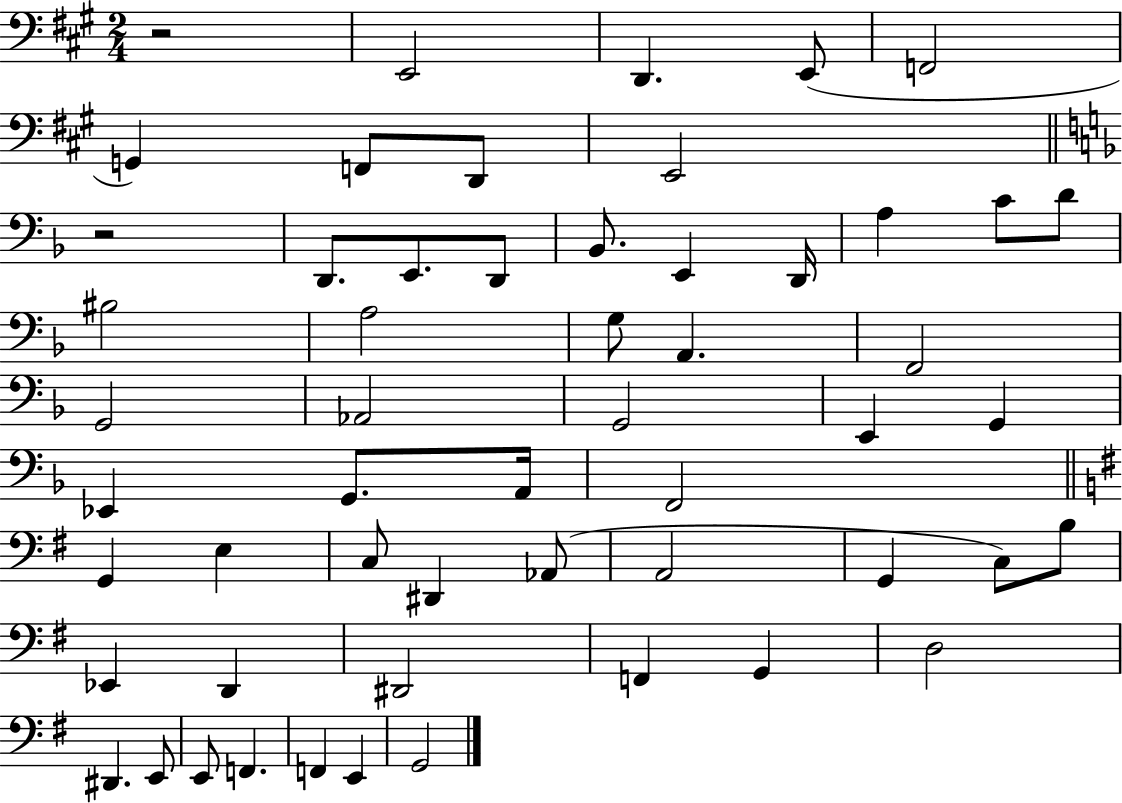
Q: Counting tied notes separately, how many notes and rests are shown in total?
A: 55